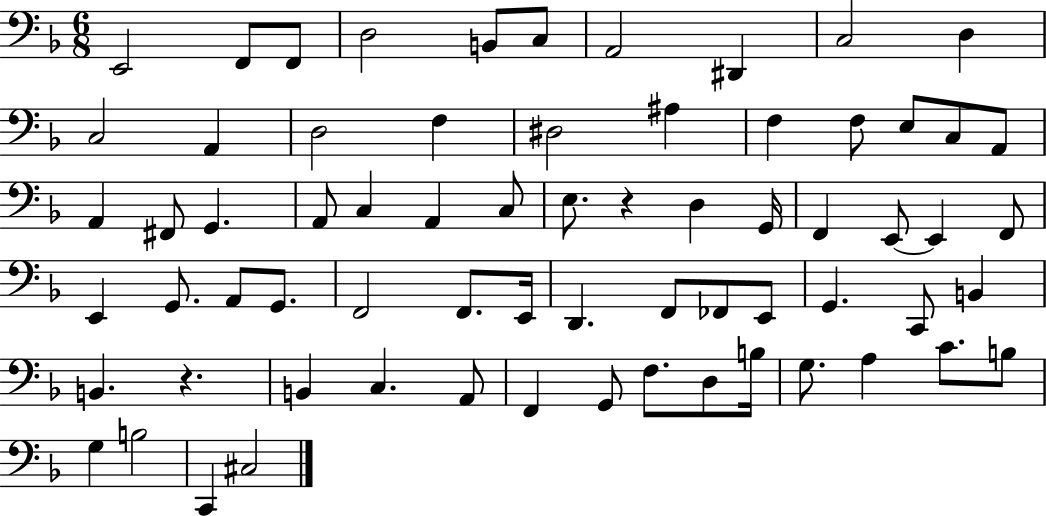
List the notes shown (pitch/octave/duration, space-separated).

E2/h F2/e F2/e D3/h B2/e C3/e A2/h D#2/q C3/h D3/q C3/h A2/q D3/h F3/q D#3/h A#3/q F3/q F3/e E3/e C3/e A2/e A2/q F#2/e G2/q. A2/e C3/q A2/q C3/e E3/e. R/q D3/q G2/s F2/q E2/e E2/q F2/e E2/q G2/e. A2/e G2/e. F2/h F2/e. E2/s D2/q. F2/e Fb2/e E2/e G2/q. C2/e B2/q B2/q. R/q. B2/q C3/q. A2/e F2/q G2/e F3/e. D3/e B3/s G3/e. A3/q C4/e. B3/e G3/q B3/h C2/q C#3/h